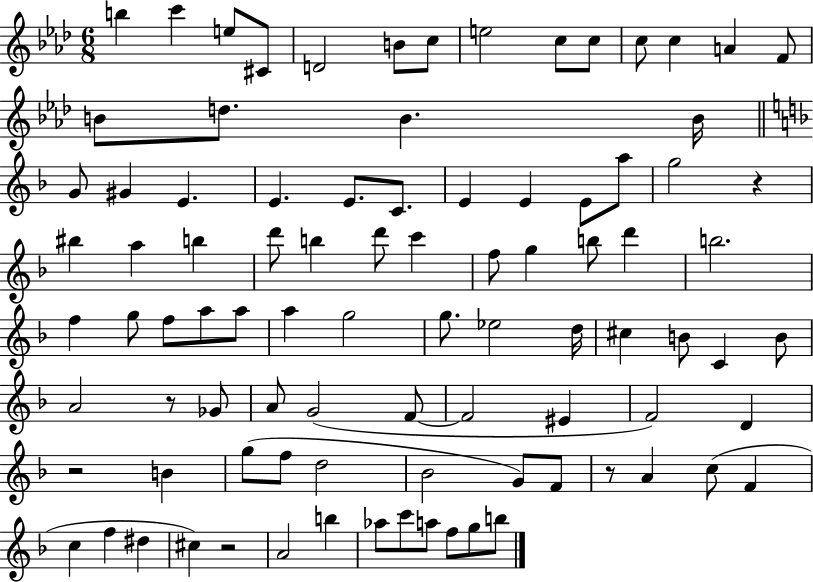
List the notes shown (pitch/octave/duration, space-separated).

B5/q C6/q E5/e C#4/e D4/h B4/e C5/e E5/h C5/e C5/e C5/e C5/q A4/q F4/e B4/e D5/e. B4/q. B4/s G4/e G#4/q E4/q. E4/q. E4/e. C4/e. E4/q E4/q E4/e A5/e G5/h R/q B#5/q A5/q B5/q D6/e B5/q D6/e C6/q F5/e G5/q B5/e D6/q B5/h. F5/q G5/e F5/e A5/e A5/e A5/q G5/h G5/e. Eb5/h D5/s C#5/q B4/e C4/q B4/e A4/h R/e Gb4/e A4/e G4/h F4/e F4/h E#4/q F4/h D4/q R/h B4/q G5/e F5/e D5/h Bb4/h G4/e F4/e R/e A4/q C5/e F4/q C5/q F5/q D#5/q C#5/q R/h A4/h B5/q Ab5/e C6/e A5/e F5/e G5/e B5/e